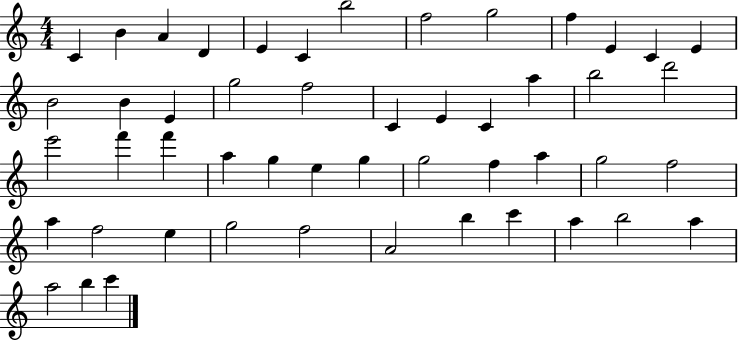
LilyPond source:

{
  \clef treble
  \numericTimeSignature
  \time 4/4
  \key c \major
  c'4 b'4 a'4 d'4 | e'4 c'4 b''2 | f''2 g''2 | f''4 e'4 c'4 e'4 | \break b'2 b'4 e'4 | g''2 f''2 | c'4 e'4 c'4 a''4 | b''2 d'''2 | \break e'''2 f'''4 f'''4 | a''4 g''4 e''4 g''4 | g''2 f''4 a''4 | g''2 f''2 | \break a''4 f''2 e''4 | g''2 f''2 | a'2 b''4 c'''4 | a''4 b''2 a''4 | \break a''2 b''4 c'''4 | \bar "|."
}